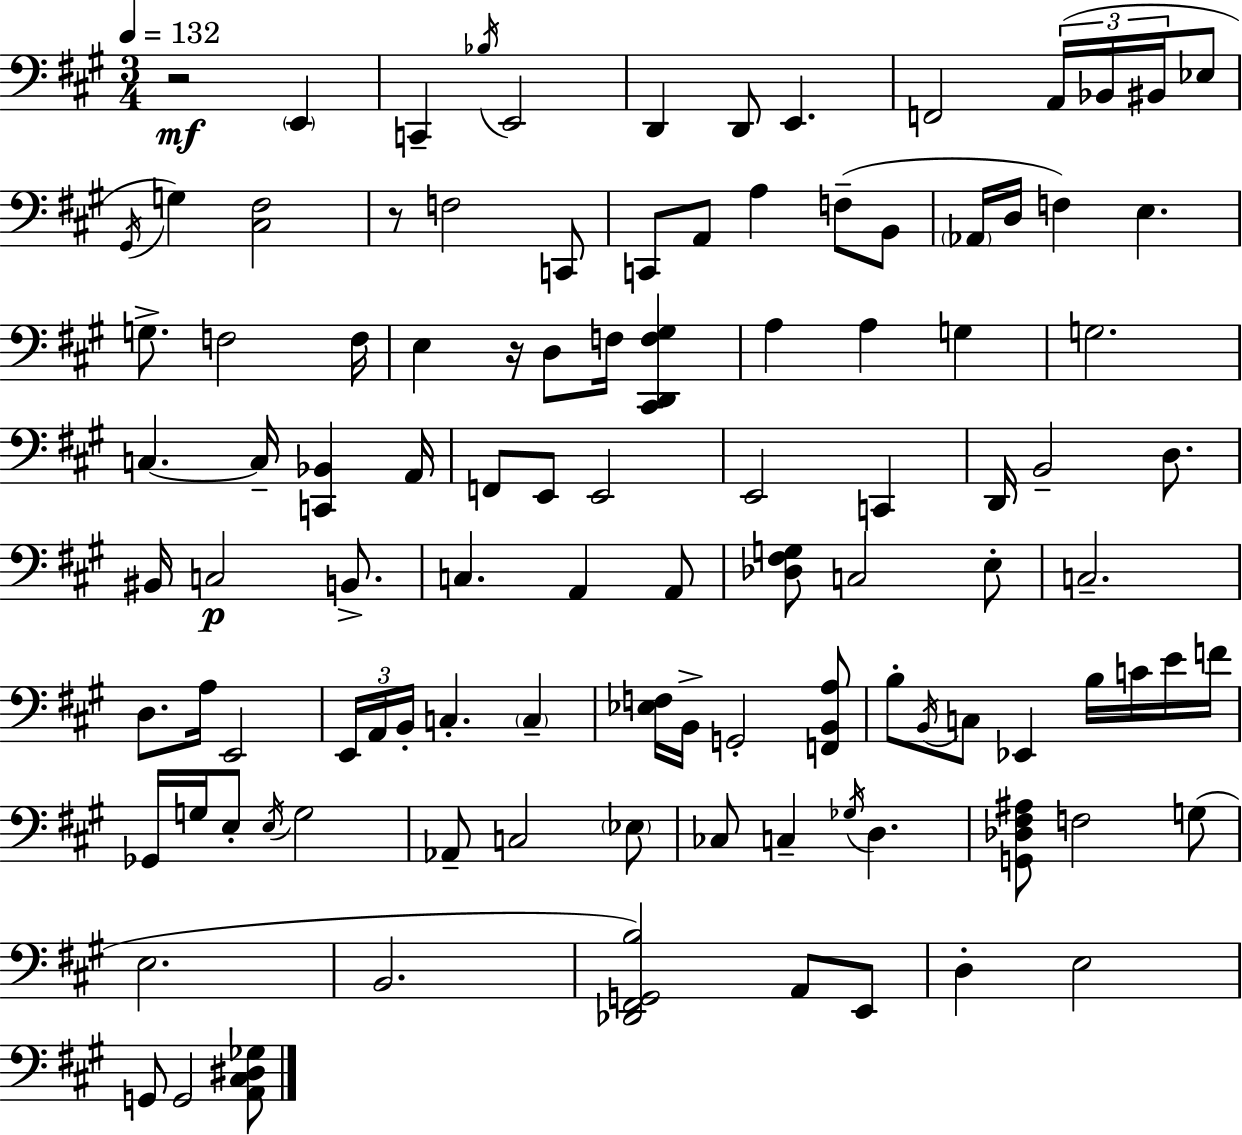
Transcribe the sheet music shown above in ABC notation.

X:1
T:
M:3/4
L:1/8
Q:1/4=132
K:A clef=bass
!mf!z4 E,,2 | !tenuto!=C,,2 {/_B,/2} E,,4 | D,,2 D,, E,,3 | =F,,4 (3(A,,/2 _B,,/2 ^B,,/2 _E, |
{/G,,/2} =G,2) [C,F,]4 | z =F,4 =C,, | =C,, A,, A,2 (!tenuto!=F, B,, | _A,,/2 D,/2 =F,2) E,3 |
!accent!=G,3/2 =F,4 =F,/2 | E,2 z/2 D, =F,/2 [C,,D,,=F,G,]2 | A,2 A,2 =G,2 | =G,6 |
=C,3- !tenuto!=C,/2 [=C,,_B,,]2 A,,/2 | =F,, E,, E,,4 | E,,4 =C,,2 | D,,/2 !tenuto!B,,4 D,3/2 |
^B,,/2 !p!=C,4 !accent!=B,,3/2 | =C,3 A,,2 A,, | [_D,F,=G,] =C,4 .E, | !tenuto!=C,6 |
D,3/2 A,/2 E,,4 | (3E,,/2 A,,/2 .B,,/2 .=C,3 !tenuto!=C,2 | [_E,=F,]/2 !accent!B,,/2 .=G,,4 [=F,,B,,A,] | .B, {/B,,/2} =C, _E,,2 B,/2 =C/2 =E/2 =F/2 |
_G,,/2 =G,/2 .E, {/E,/2} =G,4 | !tenuto!_A,, =C,4 _E, | _C, !tenuto!=C,2 {/_G,/2} D,3 | [=G,,_D,F,^A,] =F,4 (=G, |
E,6 | B,,6 | [_D,,F,,=G,,B,]4) A,, E,, | .D,2 E,4 |
=G,, =G,,4 [A,,C,^D,_G,] |]